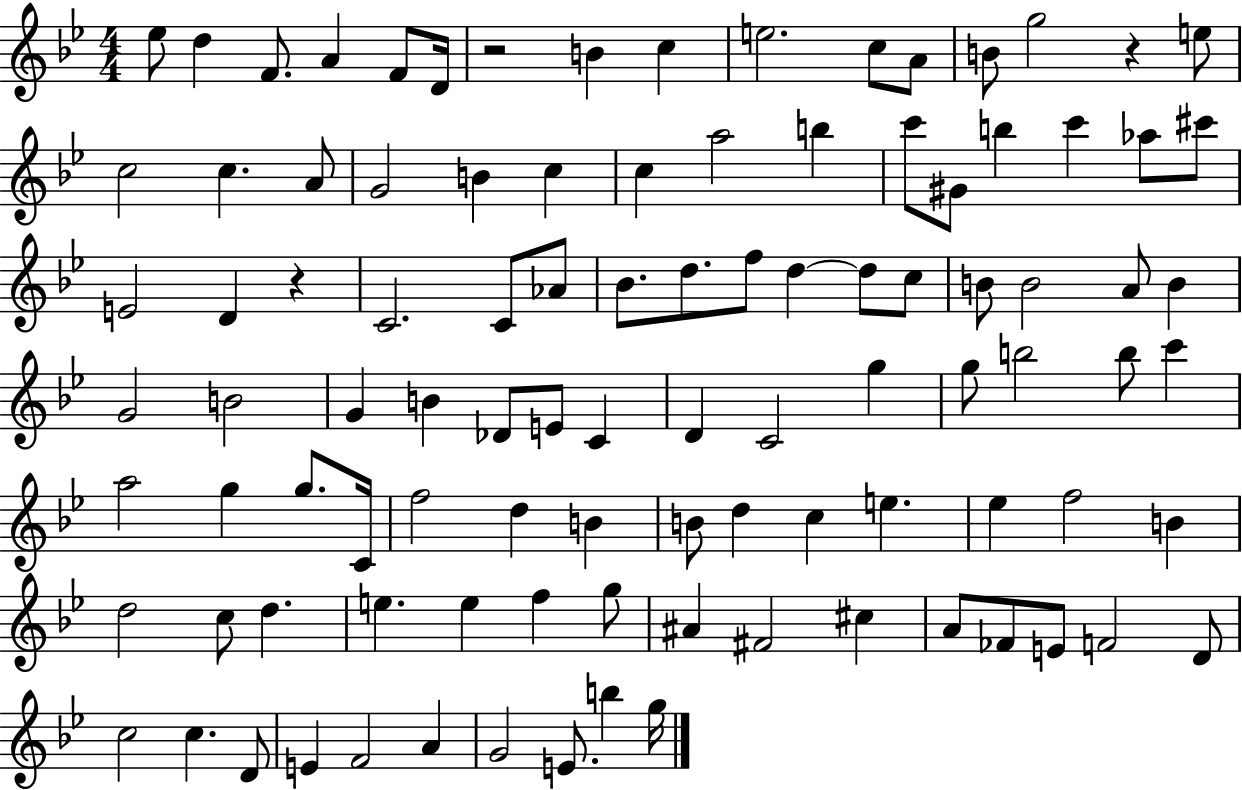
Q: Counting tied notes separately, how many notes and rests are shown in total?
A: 100